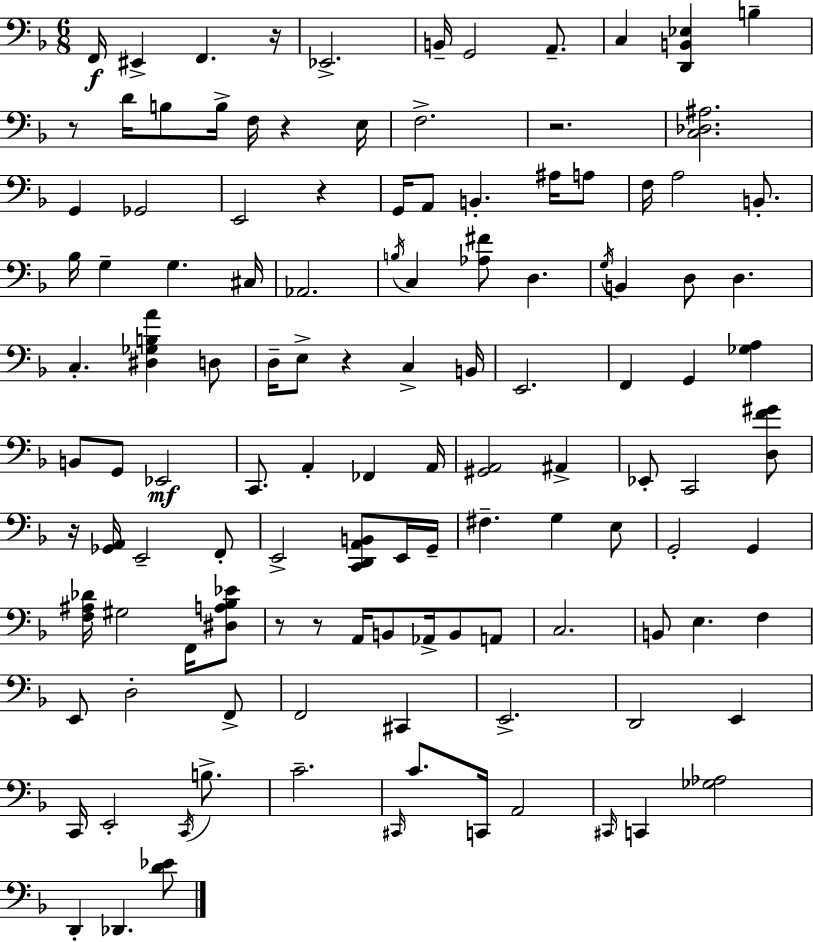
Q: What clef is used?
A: bass